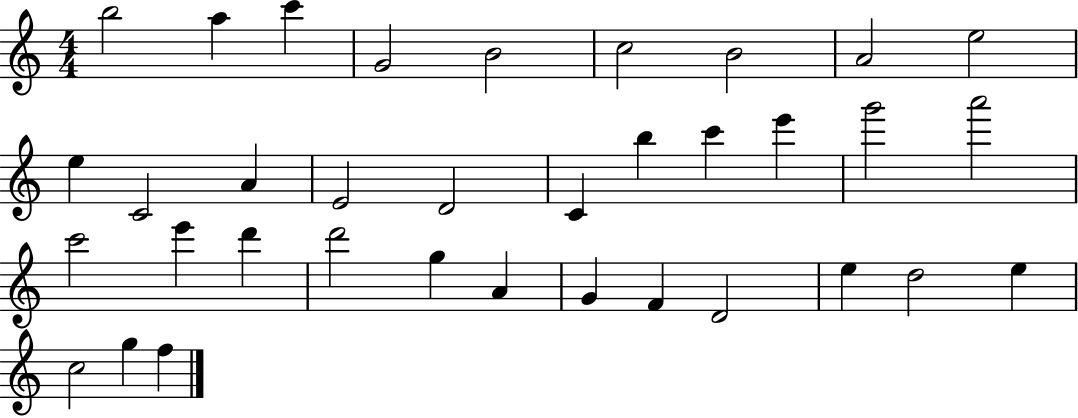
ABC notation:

X:1
T:
M:4/4
L:1/8
K:C
b4 a2 c'2 | G4 B4 | c4 B4 | A4 e4 |
e2 C4 A2 | E4 D4 | C2 b2 c'2 e'2 | g'4 a'4 |
c'4 e'2 d'2 | d'4 g2 A2 | G2 F2 D4 | e2 d4 e2 |
c4 g2 f2 |]